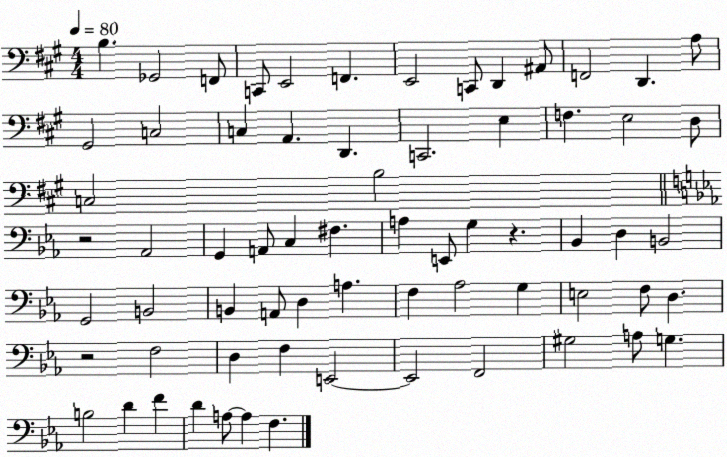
X:1
T:
M:4/4
L:1/8
Q:1/4=80
K:A clef=bass
B,3 _G,,4 =F,, | =C,, E,,4 =F,,3 | E,,4 =C,, D,,2 ^A,, | =F,,4 D,,3 A, |
G,,4 =C,4 | =C,2 A,,3 D,,3 | =C,,6 E,2 | =F,3 E,4 D, |
=C,4 B,4 ||
K:Eb clef=bass
z4 A,,4 | G,,2 =A,, C,2 ^F,3 | =A,2 =E,, G,2 z3 | B,,2 D,2 =B,,4 |
G,,4 =B,,4 | =B,,2 =A,, D,2 =A,3 | F,2 A,4 G,2 | =E,4 F, D,3 |
z4 F,4 | D,2 F,2 =E,,4- | =E,,4 F,,4 | ^G,4 =A, =G,3 |
=B,4 D2 F2 | D2 =A,- =A,2 F,3 |]